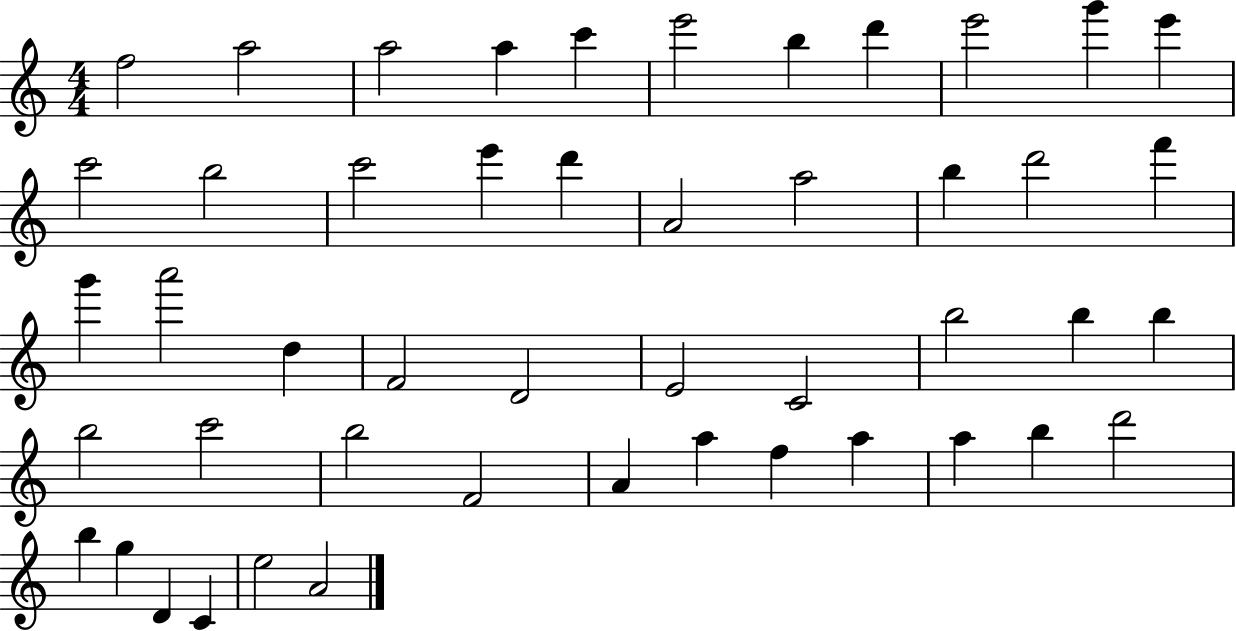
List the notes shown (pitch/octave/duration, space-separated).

F5/h A5/h A5/h A5/q C6/q E6/h B5/q D6/q E6/h G6/q E6/q C6/h B5/h C6/h E6/q D6/q A4/h A5/h B5/q D6/h F6/q G6/q A6/h D5/q F4/h D4/h E4/h C4/h B5/h B5/q B5/q B5/h C6/h B5/h F4/h A4/q A5/q F5/q A5/q A5/q B5/q D6/h B5/q G5/q D4/q C4/q E5/h A4/h